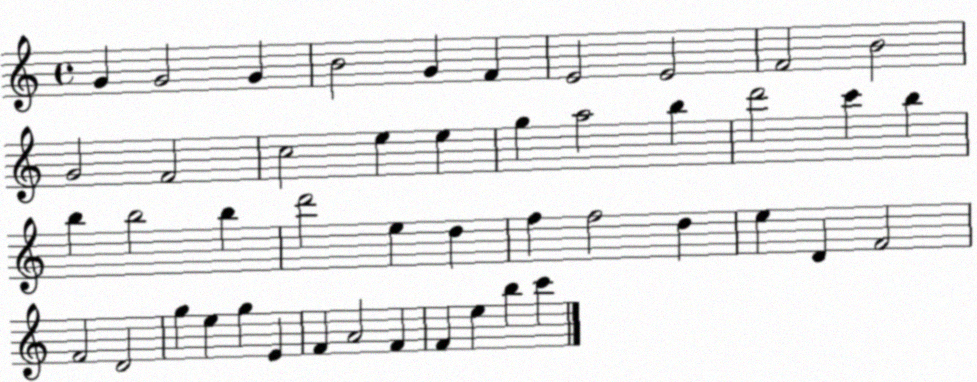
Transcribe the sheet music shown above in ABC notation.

X:1
T:
M:C
L:1/8
K:C
G2 G4 G2 | B4 G2 F2 | E4 E4 | F4 B4 |
G4 F4 | c4 e2 e2 | g2 a4 b2 | d'4 c'2 b2 |
b2 b4 b2 | d'4 e2 d2 | f2 f4 d2 | e2 D2 F4 |
F4 D4 | g2 e2 g2 E2 | F2 A4 F2 | F2 e2 b2 c'2 |]